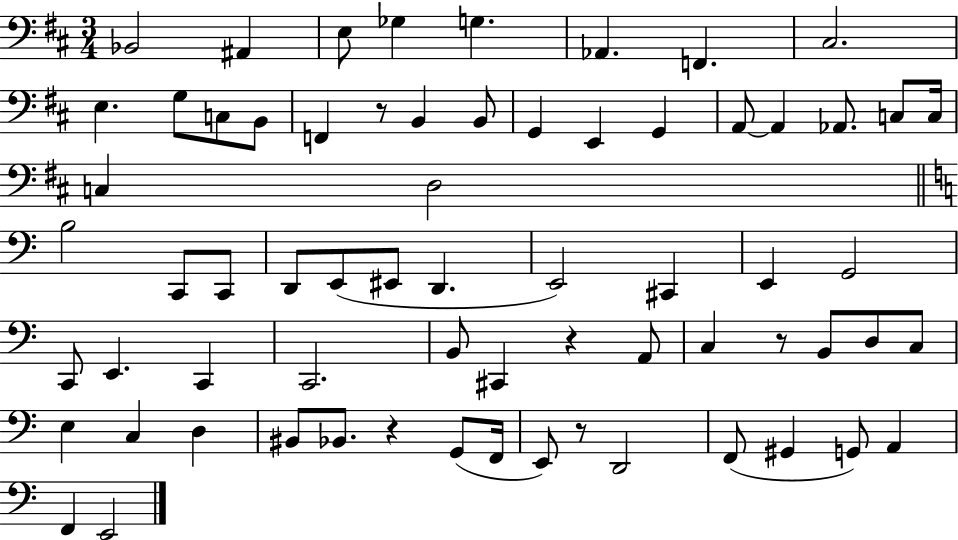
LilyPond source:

{
  \clef bass
  \numericTimeSignature
  \time 3/4
  \key d \major
  bes,2 ais,4 | e8 ges4 g4. | aes,4. f,4. | cis2. | \break e4. g8 c8 b,8 | f,4 r8 b,4 b,8 | g,4 e,4 g,4 | a,8~ a,4 aes,8. c8 c16 | \break c4 d2 | \bar "||" \break \key c \major b2 c,8 c,8 | d,8 e,8( eis,8 d,4. | e,2) cis,4 | e,4 g,2 | \break c,8 e,4. c,4 | c,2. | b,8 cis,4 r4 a,8 | c4 r8 b,8 d8 c8 | \break e4 c4 d4 | bis,8 bes,8. r4 g,8( f,16 | e,8) r8 d,2 | f,8( gis,4 g,8) a,4 | \break f,4 e,2 | \bar "|."
}